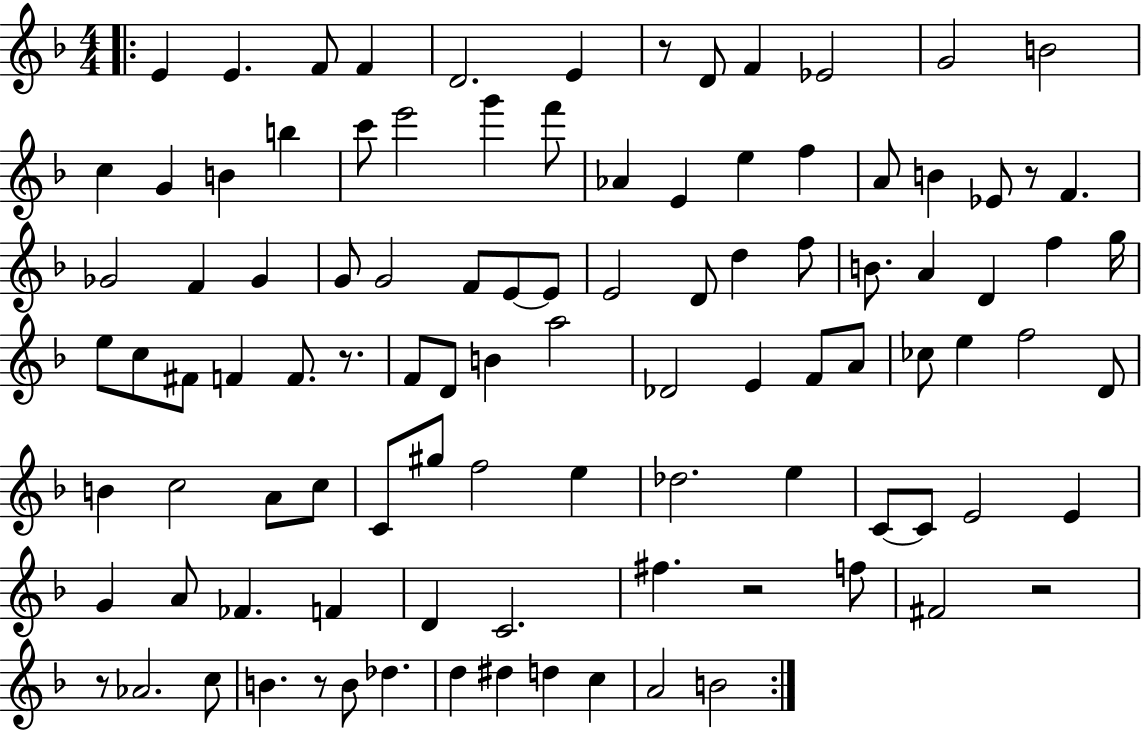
{
  \clef treble
  \numericTimeSignature
  \time 4/4
  \key f \major
  \repeat volta 2 { \bar ".|:" e'4 e'4. f'8 f'4 | d'2. e'4 | r8 d'8 f'4 ees'2 | g'2 b'2 | \break c''4 g'4 b'4 b''4 | c'''8 e'''2 g'''4 f'''8 | aes'4 e'4 e''4 f''4 | a'8 b'4 ees'8 r8 f'4. | \break ges'2 f'4 ges'4 | g'8 g'2 f'8 e'8~ e'8 | e'2 d'8 d''4 f''8 | b'8. a'4 d'4 f''4 g''16 | \break e''8 c''8 fis'8 f'4 f'8. r8. | f'8 d'8 b'4 a''2 | des'2 e'4 f'8 a'8 | ces''8 e''4 f''2 d'8 | \break b'4 c''2 a'8 c''8 | c'8 gis''8 f''2 e''4 | des''2. e''4 | c'8~ c'8 e'2 e'4 | \break g'4 a'8 fes'4. f'4 | d'4 c'2. | fis''4. r2 f''8 | fis'2 r2 | \break r8 aes'2. c''8 | b'4. r8 b'8 des''4. | d''4 dis''4 d''4 c''4 | a'2 b'2 | \break }
}